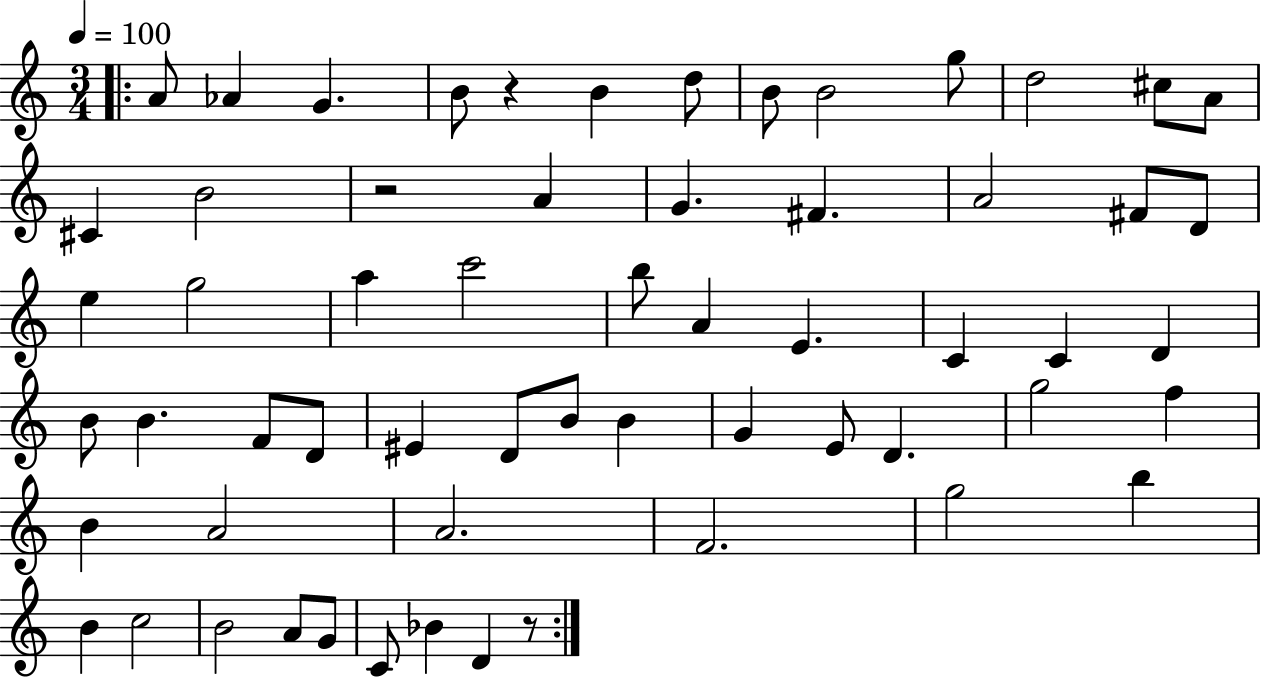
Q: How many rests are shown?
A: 3